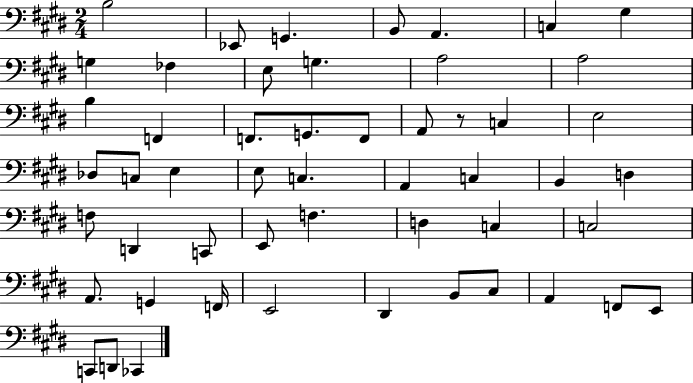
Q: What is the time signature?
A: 2/4